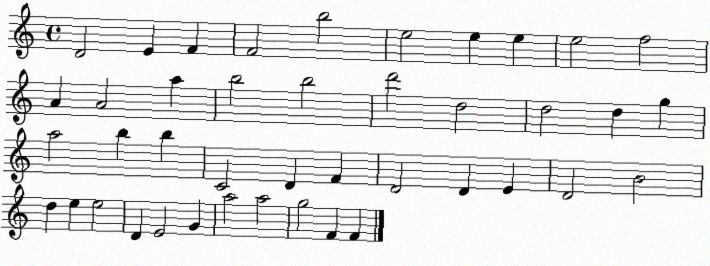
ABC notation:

X:1
T:
M:C
L:1/8
K:C
D4 E2 F2 | F4 b4 | e4 e2 e2 | e4 f4 |
A2 A4 a2 | b4 b4 | d'4 d4 | d4 d2 g2 |
a4 b2 b2 | C4 D2 F2 | D4 D2 E2 | D4 B4 |
d2 e2 e4 | D2 E4 G2 | a4 a4 | g4 F2 F2 |]